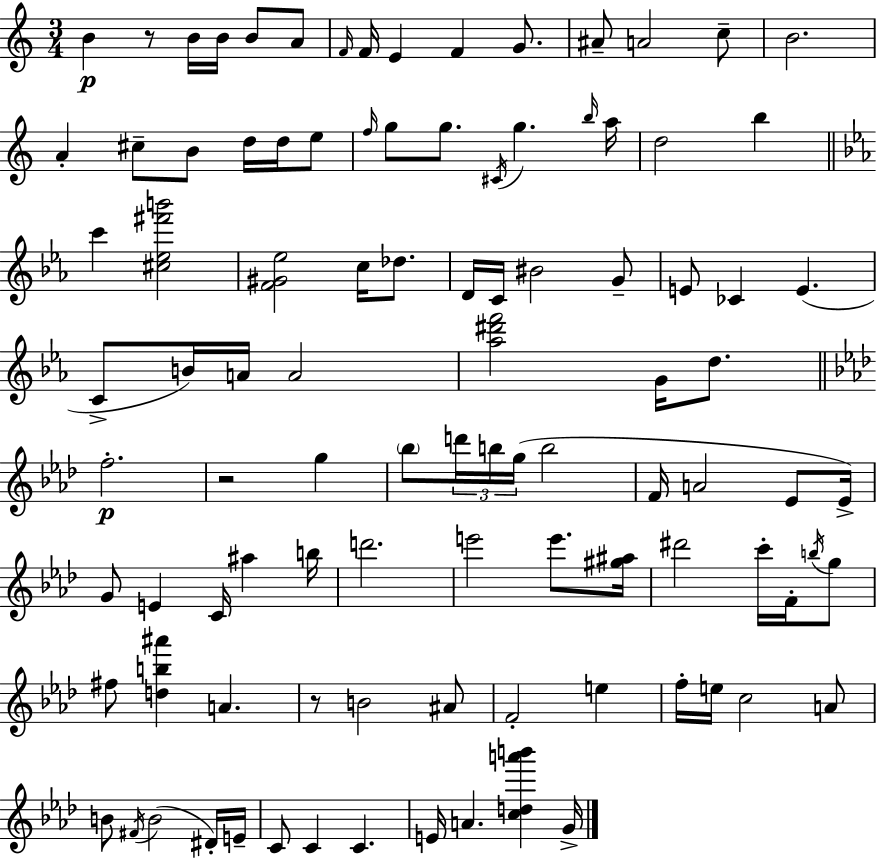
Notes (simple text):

B4/q R/e B4/s B4/s B4/e A4/e {F4/s} F4/s E4/q F4/q G4/e. A#4/e A4/h C5/e B4/h. A4/q C#5/e B4/e D5/s D5/s E5/e {F5/s} G5/e G5/e. {C#4/s} G5/q. {B5/s} A5/s D5/h B5/q C6/q [C#5,Eb5,F#6,B6]/h [F4,G#4,Eb5]/h C5/s Db5/e. D4/s C4/s B#4/h G4/e E4/e Cb4/q E4/q. C4/e B4/s A4/s A4/h [Ab5,D#6,F6]/h G4/s D5/e. F5/h. R/h G5/q Bb5/e 3(D6/s B5/s G5/s) B5/h F4/s A4/h Eb4/e Eb4/s G4/e E4/q C4/s A#5/q B5/s D6/h. E6/h E6/e. [G#5,A#5]/s D#6/h C6/s F4/s {B5/s} G5/e F#5/e [D5,B5,A#6]/q A4/q. R/e B4/h A#4/e F4/h E5/q F5/s E5/s C5/h A4/e B4/e {F#4/s} B4/h D#4/s E4/s C4/e C4/q C4/q. E4/s A4/q. [C5,D5,A6,B6]/q G4/s